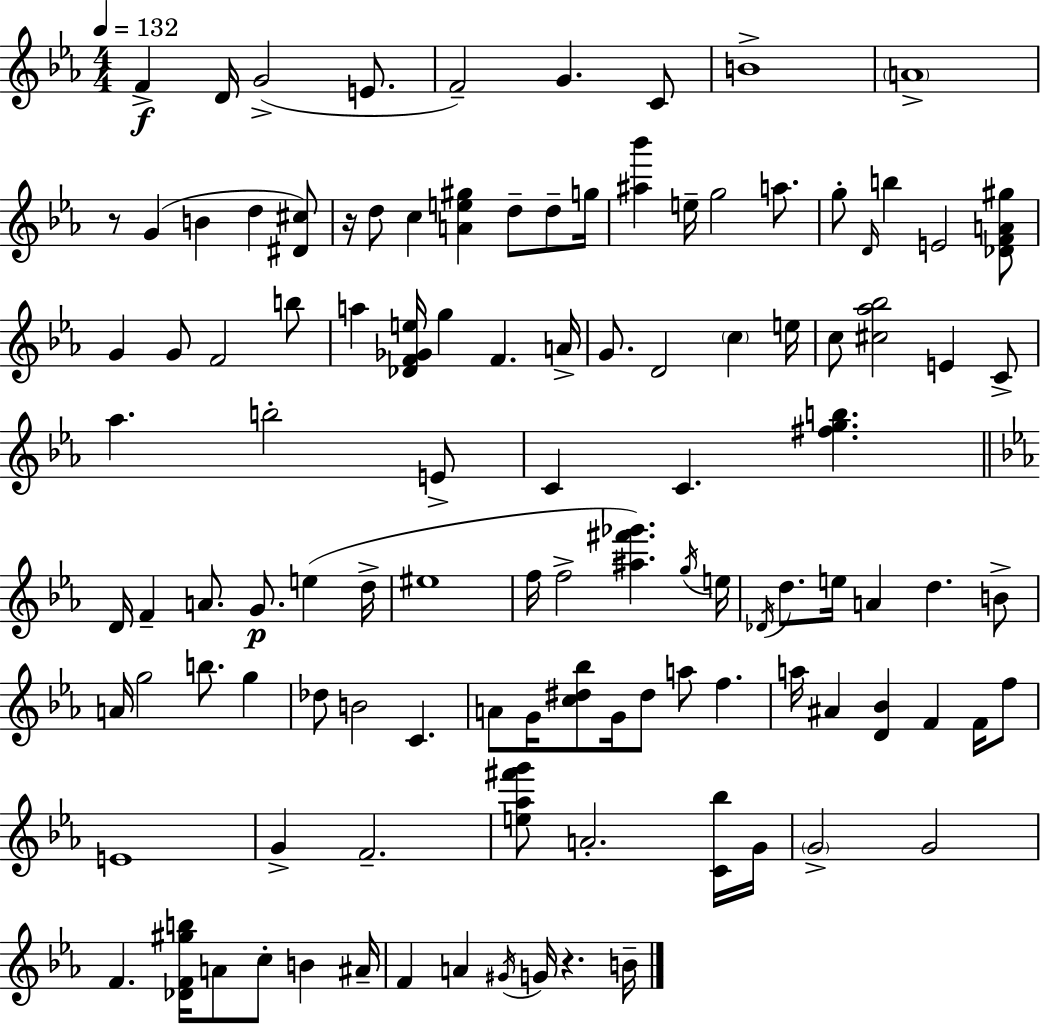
X:1
T:
M:4/4
L:1/8
Q:1/4=132
K:Eb
!f!!accent!F2 D/2 (!accent!G4 =E3/2 | !tenuto!F4) G3 C | !accent!=B8 | !accent!=A8 |
z (G2 =B2 d2 [^D^c]) | z/2 d c2 [=A=e^g]2 !tenuto!d !tenuto!d =g/2 | [^ab']2 !tenuto!=e/2 g4 =a3/2 | .g {D/2} =b2 =E4 [_DF=A^g] |
G2 G F4 =b | =a2 [_DF_G=e]/2 =g2 F3 !accent!=A/2 | G3/2 D4 c2 =e/2 | c [^cab]4 =E2 !accent!=C |
a3 .=b4 !accent!=E | C2 C3 [^fg=b]3 ||
K:Eb
D/2 !tenuto!F2 =A3/2 !p!G3/2 (=e2 !accent!d/2 | ^e8 | f/2 !accent!f4 [^a^f'_g']3) {/=g/2} =e/2 | {/_D/2} =d3/2 =e/2 =A2 =d3 !accent!=B |
=A/2 g4 =b3/2 g2 | _d =B4 C3 | =A G/2 [c^db] G/2 ^d =a f3 | =a/2 ^A2 [DB]2 F2 F/2 f |
=E8 | !accent!G2 !tenuto!F6 | [=ea^f'g'] .=A6 [Cb]/2 G/2 | !accent!G4 G4 |
F3 [_DF^g=b]/2 =A .c =B2 !tenuto!^A/2 | F2 =A2 {/^G/2} =G/2 z3 !tenuto!=B/2 |]